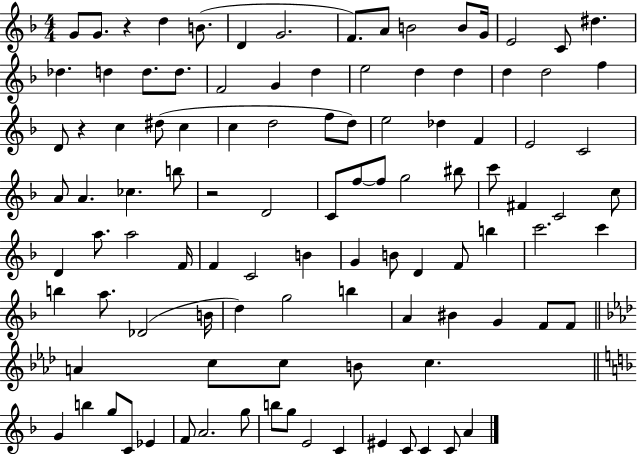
G4/e G4/e. R/q D5/q B4/e. D4/q G4/h. F4/e. A4/e B4/h B4/e G4/s E4/h C4/e D#5/q. Db5/q. D5/q D5/e. D5/e. F4/h G4/q D5/q E5/h D5/q D5/q D5/q D5/h F5/q D4/e R/q C5/q D#5/e C5/q C5/q D5/h F5/e D5/e E5/h Db5/q F4/q E4/h C4/h A4/e A4/q. Cb5/q. B5/e R/h D4/h C4/e F5/e F5/e G5/h B#5/e C6/e F#4/q C4/h C5/e D4/q A5/e. A5/h F4/s F4/q C4/h B4/q G4/q B4/e D4/q F4/e B5/q C6/h. C6/q B5/q A5/e. Db4/h B4/s D5/q G5/h B5/q A4/q B#4/q G4/q F4/e F4/e A4/q C5/e C5/e B4/e C5/q. G4/q B5/q G5/e C4/e Eb4/q F4/e A4/h. G5/e B5/e G5/e E4/h C4/q E#4/q C4/e C4/q C4/e A4/q